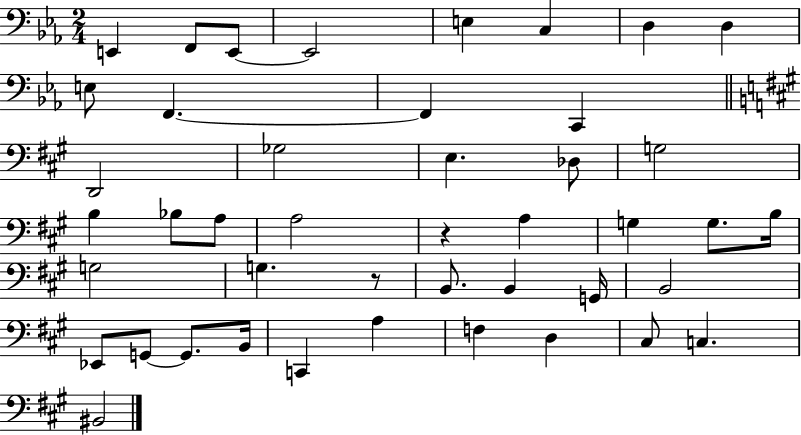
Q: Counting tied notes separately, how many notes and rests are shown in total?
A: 44